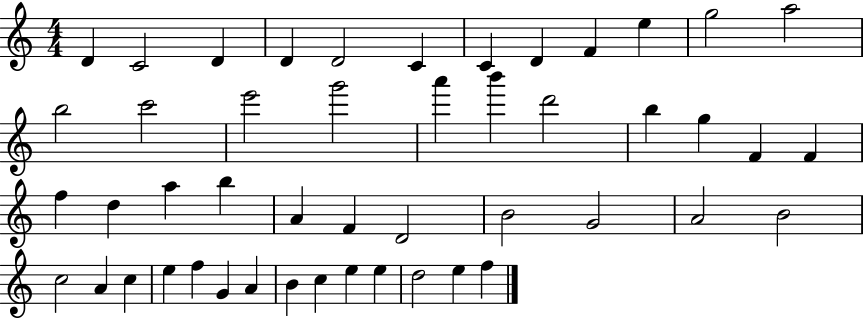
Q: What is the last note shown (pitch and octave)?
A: F5